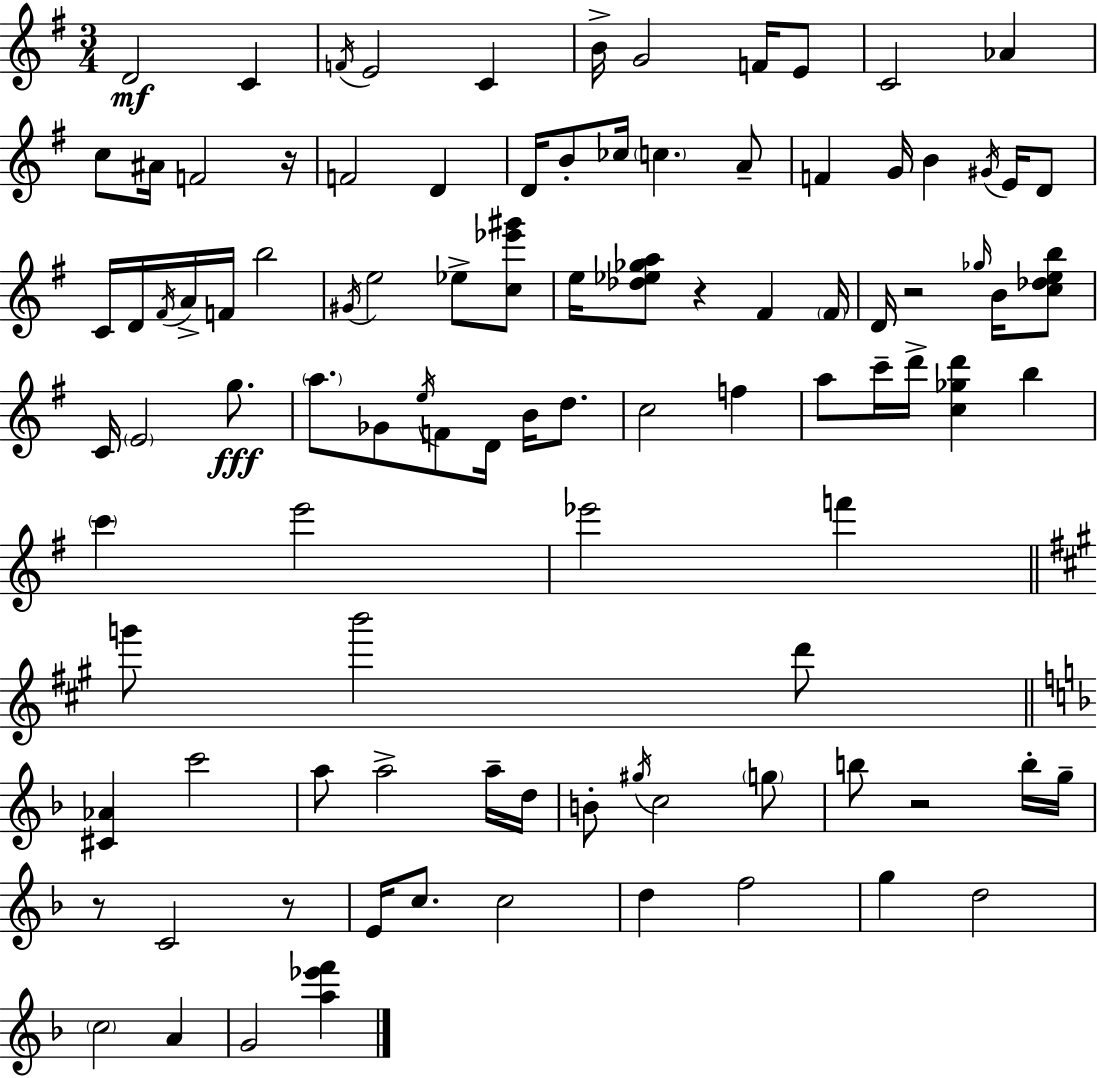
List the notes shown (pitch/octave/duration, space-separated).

D4/h C4/q {F4/s} E4/h C4/q B4/s G4/h F4/s E4/e C4/h Ab4/q C5/e A#4/s F4/h R/s F4/h D4/q D4/s B4/e Cb5/s C5/q. A4/e F4/q G4/s B4/q {G#4/s} E4/s D4/e C4/s D4/s {F#4/s} A4/s F4/s B5/h {G#4/s} E5/h Eb5/e [C5,Eb6,G#6]/e E5/s [Db5,Eb5,Gb5,A5]/e R/q F#4/q F#4/s D4/s R/h {Gb5/s} B4/s [C5,Db5,E5,B5]/e C4/s E4/h G5/e. A5/e. Gb4/e {E5/s} F4/e D4/s B4/s D5/e. C5/h F5/q A5/e C6/s D6/s [C5,Gb5,D6]/q B5/q C6/q E6/h Eb6/h F6/q G6/e B6/h D6/e [C#4,Ab4]/q C6/h A5/e A5/h A5/s D5/s B4/e {G#5/s} C5/h G5/e B5/e R/h B5/s G5/s R/e C4/h R/e E4/s C5/e. C5/h D5/q F5/h G5/q D5/h C5/h A4/q G4/h [A5,Eb6,F6]/q